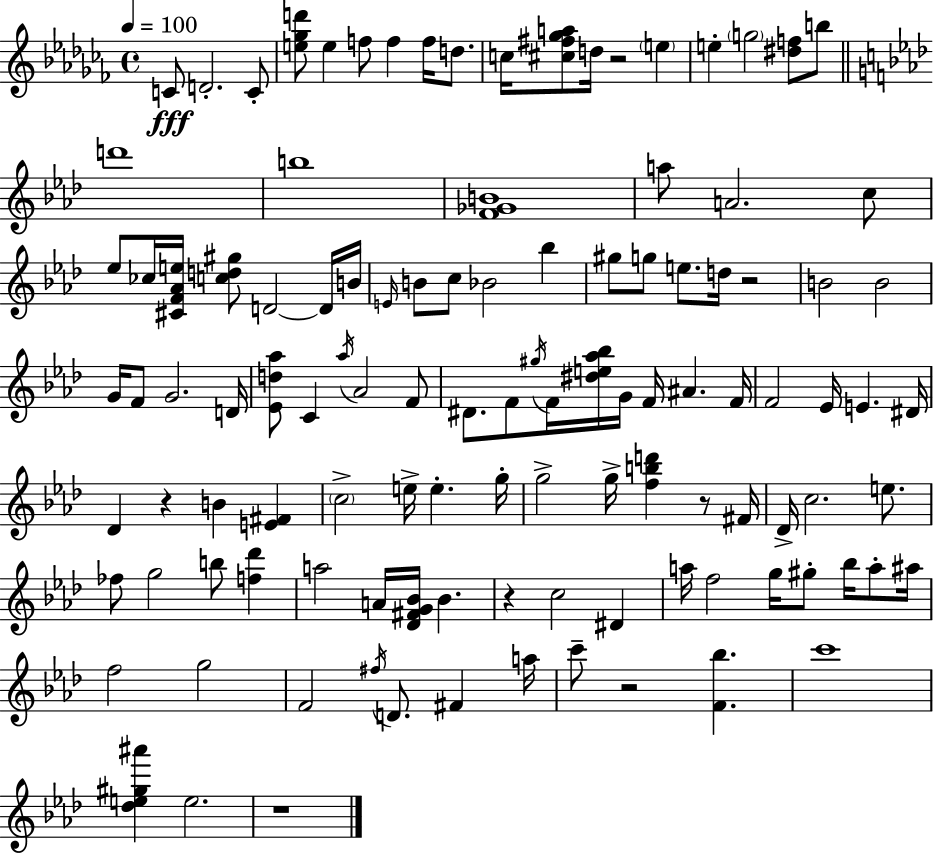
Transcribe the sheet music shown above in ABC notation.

X:1
T:
M:C
L:1/8
Q:1/4=100
K:Abm
!fff!=C .=D6 .=C | [=eg=d'] =e2 =f =f2 =f/2 =d3/2 | =c/2 [^c^fg=a] =d/2 z4 =e2 | .=e2 =g4 [^d=f] =b ||
K:Fm
=d'8 | =b8 | [F_G=B]8 | =a =A6 c |
e _c/2 [^CFA=e]/2 [=c=d^g] =D4- =D/2 =B/2 | {=E/2} =B c _B4 _b2 | ^g =g =e3/2 =d/2 z4 | =B4 =B4 |
G/2 F G6 =D/2 | [E=da] C2 {/a/2} A4 F | ^D3/2 F {/^g/2} F/2 [^d=eab]/2 =G/2 F/2 ^A3 F/2 | F4 E/2 =E3 ^D/2 |
D2 z2 =B2 [=E^F]2 | !accent!c4 !accent!=e/2 .=e3 .g/2 | !accent!g4 !accent!g/2 [f=b=d']2 z ^F/2 | !accent!D/2 c6 =e3/2 |
_f g4 =b [=fd']2 | =a4 =A/2 [D^FGB]/2 B3 | z2 c4 ^D2 | =a/2 f4 g/2 .^g b/2 .=a ^a/2 |
f4 g4 | F4 {/^f/2} =D3/2 ^F2 =a/2 | !tenuto!c' z4 [Fb]3 | c'8 |
[d=e^g^a']2 =e6 | z8 |]